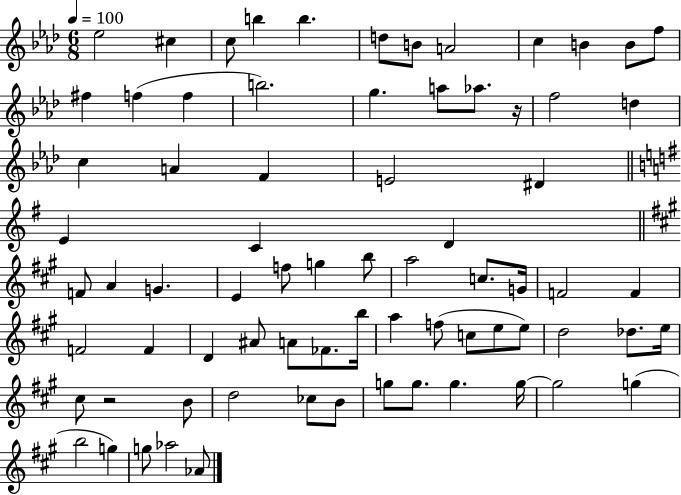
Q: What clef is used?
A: treble